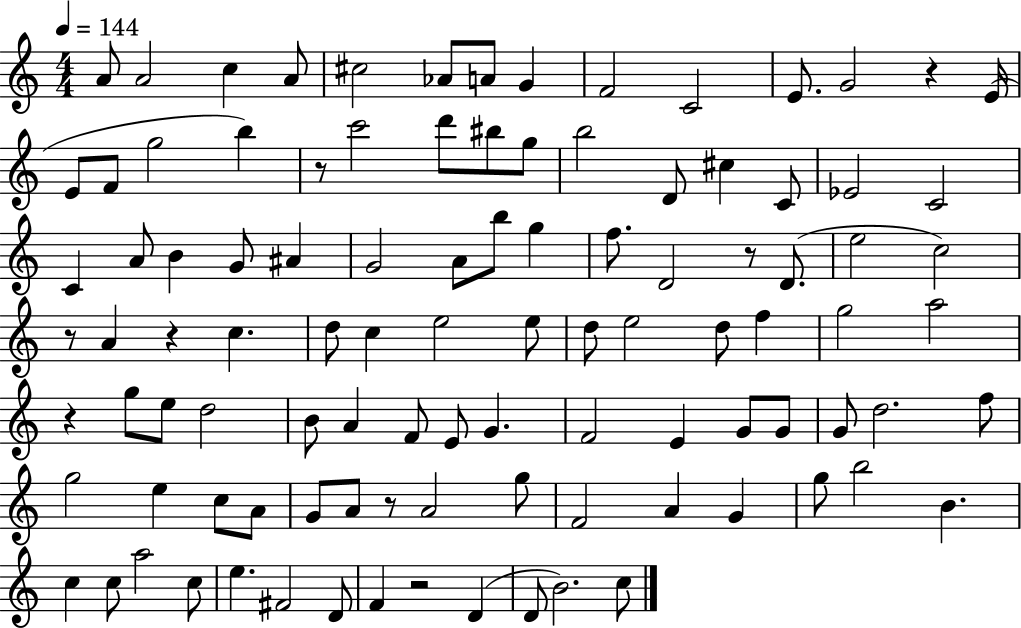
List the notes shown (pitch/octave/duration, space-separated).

A4/e A4/h C5/q A4/e C#5/h Ab4/e A4/e G4/q F4/h C4/h E4/e. G4/h R/q E4/s E4/e F4/e G5/h B5/q R/e C6/h D6/e B#5/e G5/e B5/h D4/e C#5/q C4/e Eb4/h C4/h C4/q A4/e B4/q G4/e A#4/q G4/h A4/e B5/e G5/q F5/e. D4/h R/e D4/e. E5/h C5/h R/e A4/q R/q C5/q. D5/e C5/q E5/h E5/e D5/e E5/h D5/e F5/q G5/h A5/h R/q G5/e E5/e D5/h B4/e A4/q F4/e E4/e G4/q. F4/h E4/q G4/e G4/e G4/e D5/h. F5/e G5/h E5/q C5/e A4/e G4/e A4/e R/e A4/h G5/e F4/h A4/q G4/q G5/e B5/h B4/q. C5/q C5/e A5/h C5/e E5/q. F#4/h D4/e F4/q R/h D4/q D4/e B4/h. C5/e